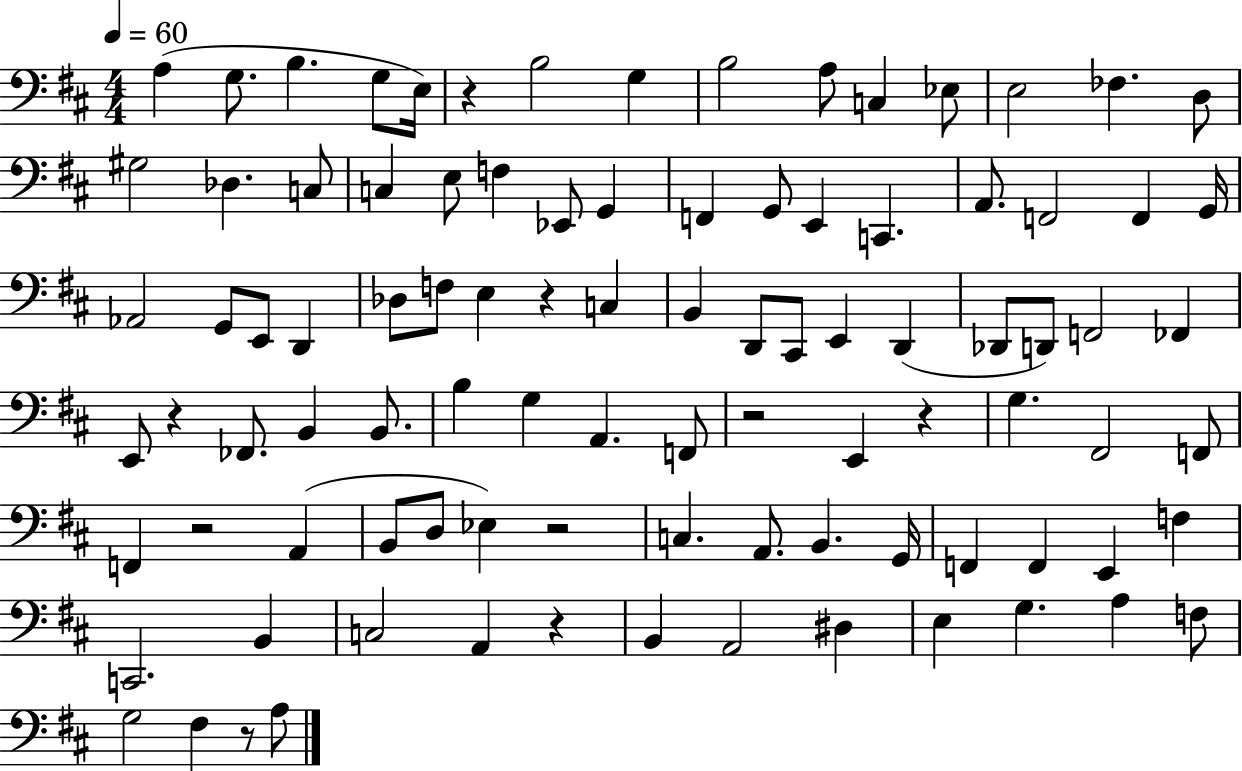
A3/q G3/e. B3/q. G3/e E3/s R/q B3/h G3/q B3/h A3/e C3/q Eb3/e E3/h Fb3/q. D3/e G#3/h Db3/q. C3/e C3/q E3/e F3/q Eb2/e G2/q F2/q G2/e E2/q C2/q. A2/e. F2/h F2/q G2/s Ab2/h G2/e E2/e D2/q Db3/e F3/e E3/q R/q C3/q B2/q D2/e C#2/e E2/q D2/q Db2/e D2/e F2/h Fb2/q E2/e R/q Fb2/e. B2/q B2/e. B3/q G3/q A2/q. F2/e R/h E2/q R/q G3/q. F#2/h F2/e F2/q R/h A2/q B2/e D3/e Eb3/q R/h C3/q. A2/e. B2/q. G2/s F2/q F2/q E2/q F3/q C2/h. B2/q C3/h A2/q R/q B2/q A2/h D#3/q E3/q G3/q. A3/q F3/e G3/h F#3/q R/e A3/e